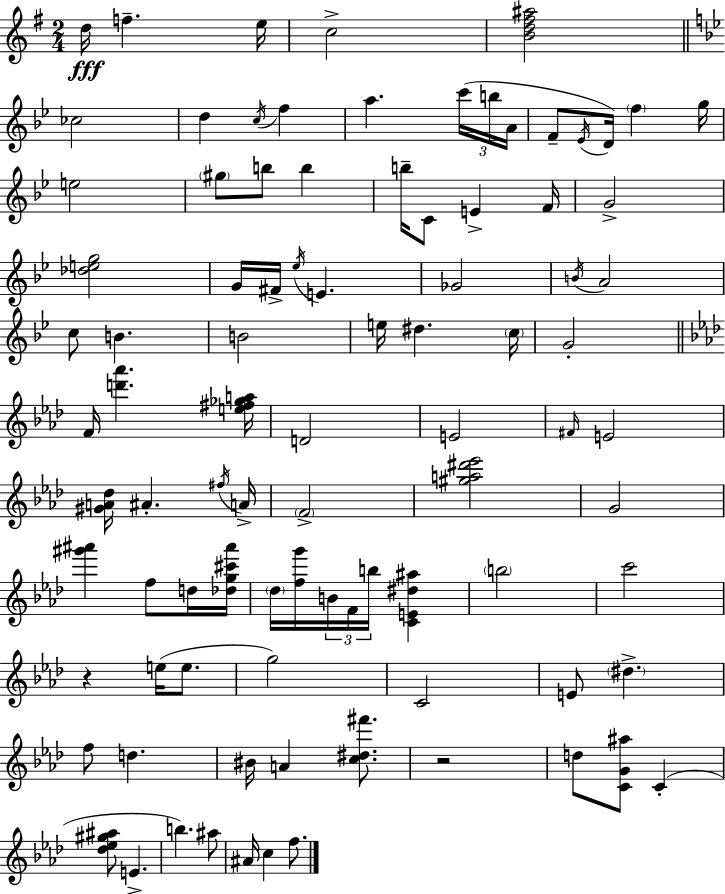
{
  \clef treble
  \numericTimeSignature
  \time 2/4
  \key g \major
  d''16\fff f''4.-- e''16 | c''2-> | <b' d'' fis'' ais''>2 | \bar "||" \break \key bes \major ces''2 | d''4 \acciaccatura { c''16 } f''4 | a''4. \tuplet 3/2 { c'''16( b''16 a'16 } | f'8-- \acciaccatura { ees'16 }) d'16 \parenthesize f''4 g''16 | \break e''2 | \parenthesize gis''8 b''8 b''4 | b''16-- c'8 e'4-> f'16 | g'2-> | \break <des'' e'' g''>2 | g'16 fis'16-> \acciaccatura { ees''16 } e'4. | ges'2 | \acciaccatura { b'16 } a'2 | \break c''8 b'4. | b'2 | e''16 dis''4. \parenthesize c''16 | g'2-. | \break \bar "||" \break \key aes \major f'16 <d''' aes'''>4. <e'' fis'' ges'' a''>16 | d'2 | e'2 | \grace { fis'16 } e'2 | \break <gis' a' des''>16 ais'4.-. \acciaccatura { fis''16 } a'16-> | \parenthesize f'2-> | <gis'' a'' dis''' ees'''>2 | g'2 | \break <gis''' ais'''>4 f''8 d''16 <des'' g'' cis''' ais'''>16 | \parenthesize des''16 <f'' g'''>16 \tuplet 3/2 { b'16 f'16 b''16 } <c' e' dis'' ais''>4 | \parenthesize b''2 | c'''2 | \break r4 e''16( e''8. | g''2) | c'2 | e'8 \parenthesize dis''4.-> | \break f''8 d''4. | bis'16 a'4 <c'' dis'' fis'''>8. | r2 | d''8 <c' g' ais''>8 c'4-.( | \break <des'' ees'' gis'' ais''>8 e'4.-> | b''4.) ais''8 | ais'16 c''4 f''8. | \bar "|."
}